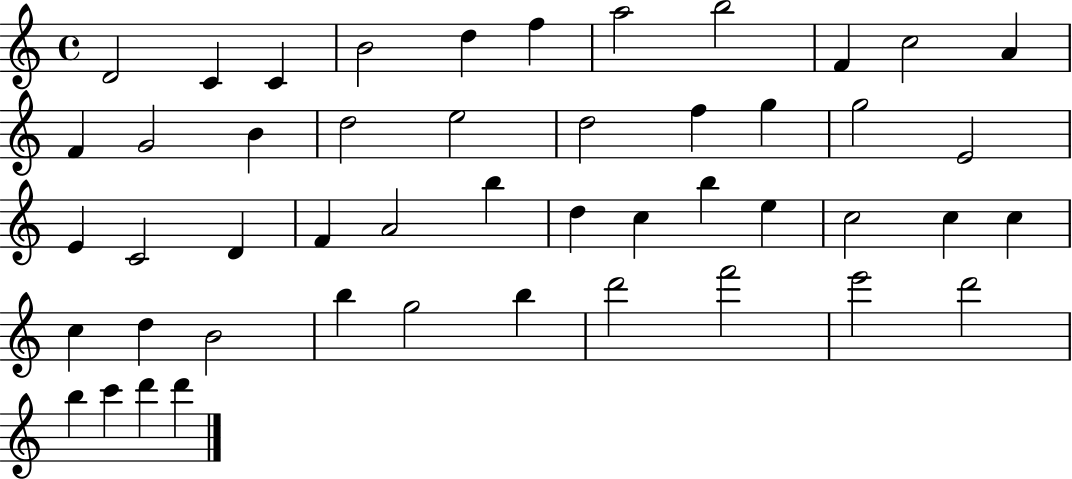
{
  \clef treble
  \time 4/4
  \defaultTimeSignature
  \key c \major
  d'2 c'4 c'4 | b'2 d''4 f''4 | a''2 b''2 | f'4 c''2 a'4 | \break f'4 g'2 b'4 | d''2 e''2 | d''2 f''4 g''4 | g''2 e'2 | \break e'4 c'2 d'4 | f'4 a'2 b''4 | d''4 c''4 b''4 e''4 | c''2 c''4 c''4 | \break c''4 d''4 b'2 | b''4 g''2 b''4 | d'''2 f'''2 | e'''2 d'''2 | \break b''4 c'''4 d'''4 d'''4 | \bar "|."
}